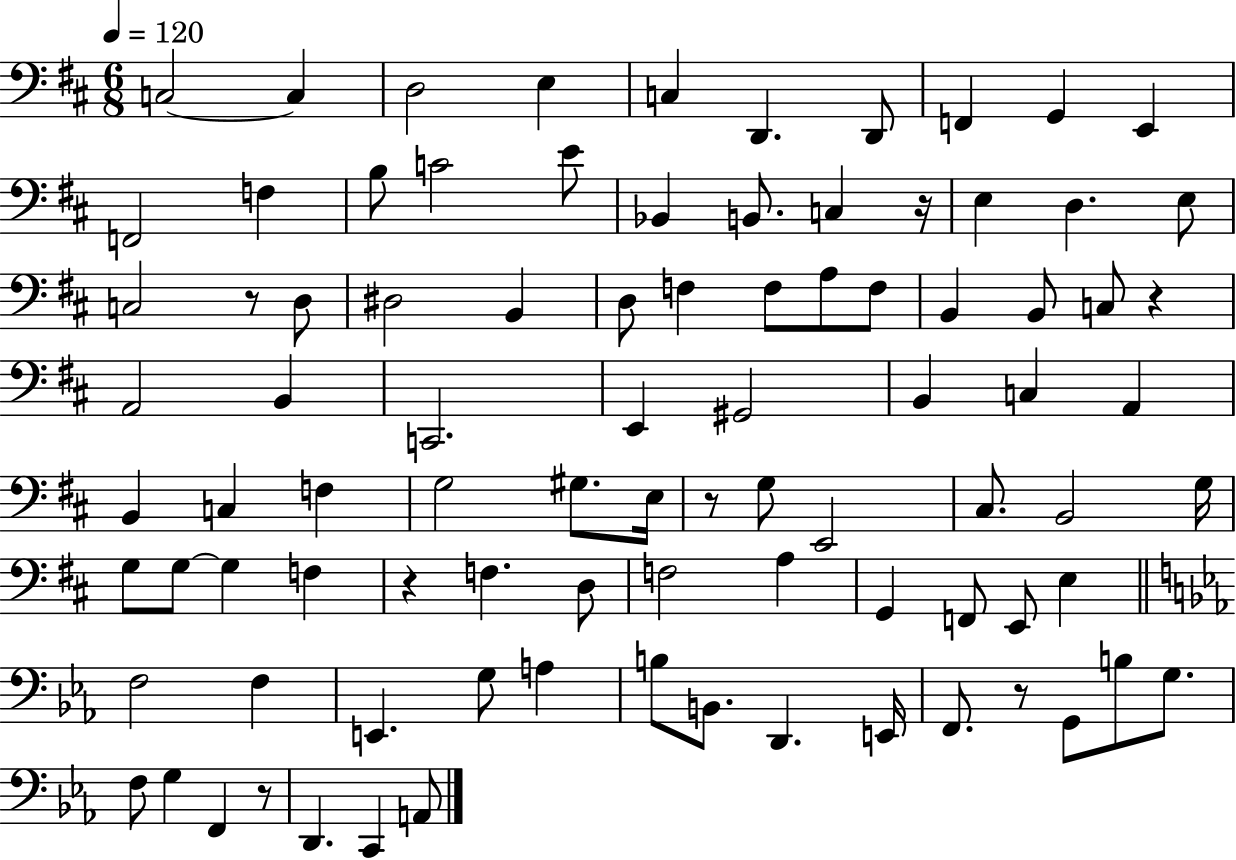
{
  \clef bass
  \numericTimeSignature
  \time 6/8
  \key d \major
  \tempo 4 = 120
  c2~ c4 | d2 e4 | c4 d,4. d,8 | f,4 g,4 e,4 | \break f,2 f4 | b8 c'2 e'8 | bes,4 b,8. c4 r16 | e4 d4. e8 | \break c2 r8 d8 | dis2 b,4 | d8 f4 f8 a8 f8 | b,4 b,8 c8 r4 | \break a,2 b,4 | c,2. | e,4 gis,2 | b,4 c4 a,4 | \break b,4 c4 f4 | g2 gis8. e16 | r8 g8 e,2 | cis8. b,2 g16 | \break g8 g8~ g4 f4 | r4 f4. d8 | f2 a4 | g,4 f,8 e,8 e4 | \break \bar "||" \break \key c \minor f2 f4 | e,4. g8 a4 | b8 b,8. d,4. e,16 | f,8. r8 g,8 b8 g8. | \break f8 g4 f,4 r8 | d,4. c,4 a,8 | \bar "|."
}